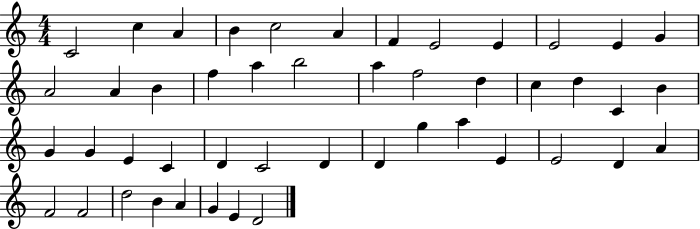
{
  \clef treble
  \numericTimeSignature
  \time 4/4
  \key c \major
  c'2 c''4 a'4 | b'4 c''2 a'4 | f'4 e'2 e'4 | e'2 e'4 g'4 | \break a'2 a'4 b'4 | f''4 a''4 b''2 | a''4 f''2 d''4 | c''4 d''4 c'4 b'4 | \break g'4 g'4 e'4 c'4 | d'4 c'2 d'4 | d'4 g''4 a''4 e'4 | e'2 d'4 a'4 | \break f'2 f'2 | d''2 b'4 a'4 | g'4 e'4 d'2 | \bar "|."
}